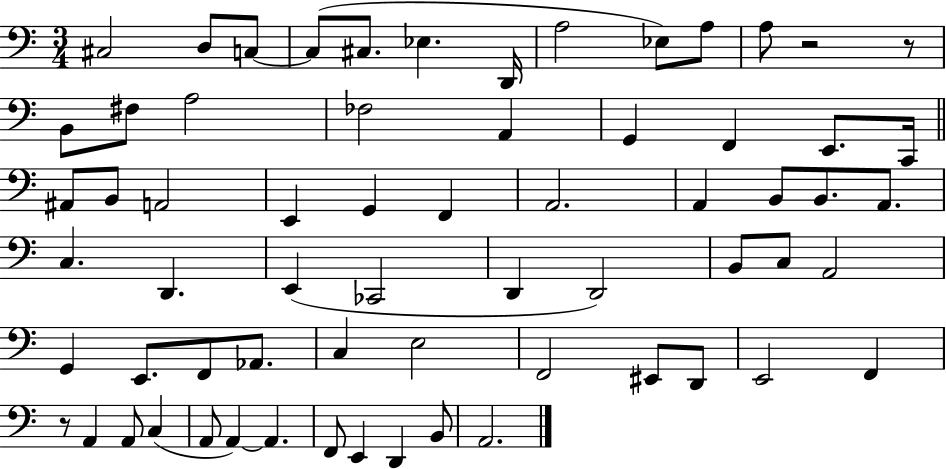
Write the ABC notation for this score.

X:1
T:
M:3/4
L:1/8
K:C clef=bass
^C,4 D, =C,- | (C, ^C,3/2 _E,3 D,,/2 | A,4 _E,) A, | A, z4 z |
B,, ^F, A,4 | _F,4 A,,2 | G,,2 F,,2 E,,3/2 C,,/2 ||
K:Am clef=bass
^A,, B,, =A,,4 | E,,2 G,,2 F,,2 | A,,6 | A,,2 B,, B,,3/2 A,,3/2 |
C,3 D,,3 | (E,,2 _C,,4 | D,,2 D,,4) | B,, C, A,,4 |
G,,2 E,,3/2 F,, _A,,3/2 | C,2 E,4 | F,,4 ^E,, D,, | E,,4 F,,2 |
z A,,2 A,, (C,2 | A,, A,,2-) A,,3 | F,, E,,2 D,,2 B,, | A,,6 |]